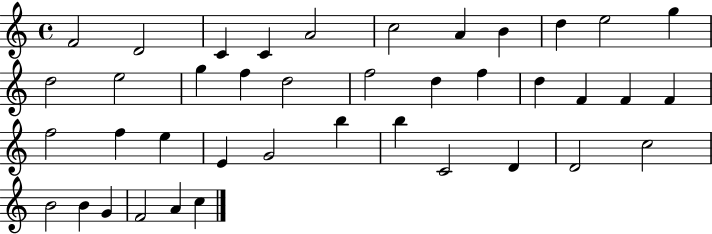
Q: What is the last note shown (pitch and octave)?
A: C5